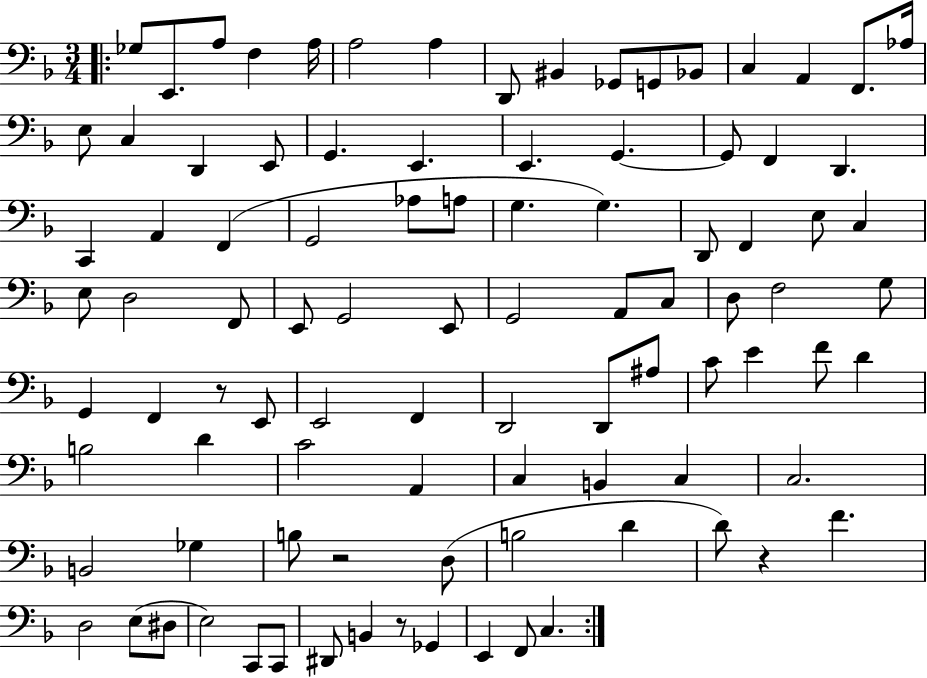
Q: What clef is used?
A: bass